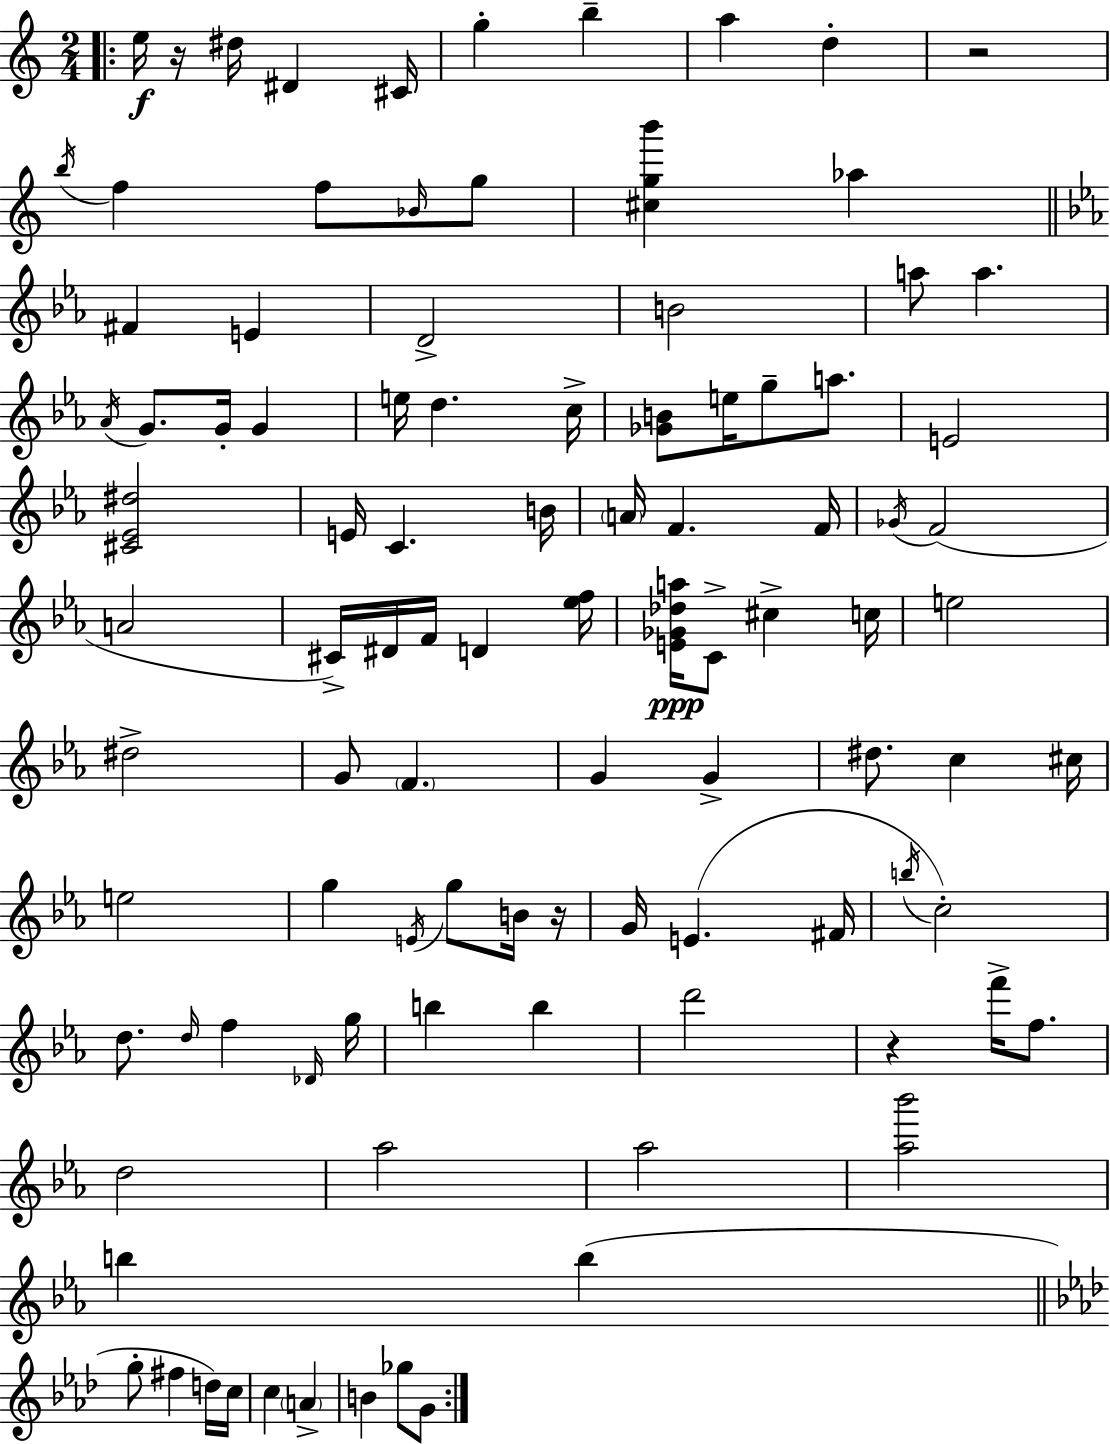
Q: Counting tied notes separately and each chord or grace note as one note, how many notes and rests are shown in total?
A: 100